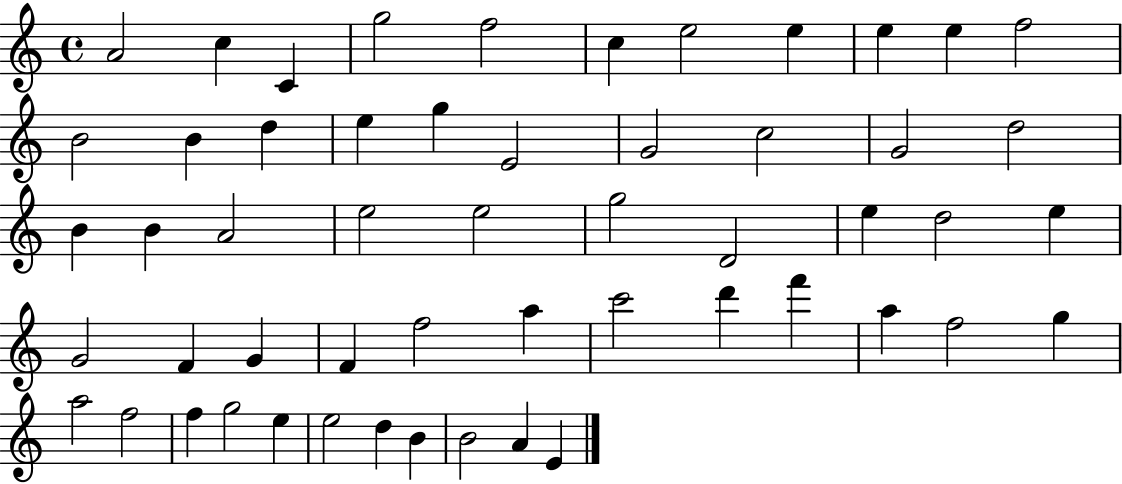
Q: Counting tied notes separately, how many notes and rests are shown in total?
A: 54